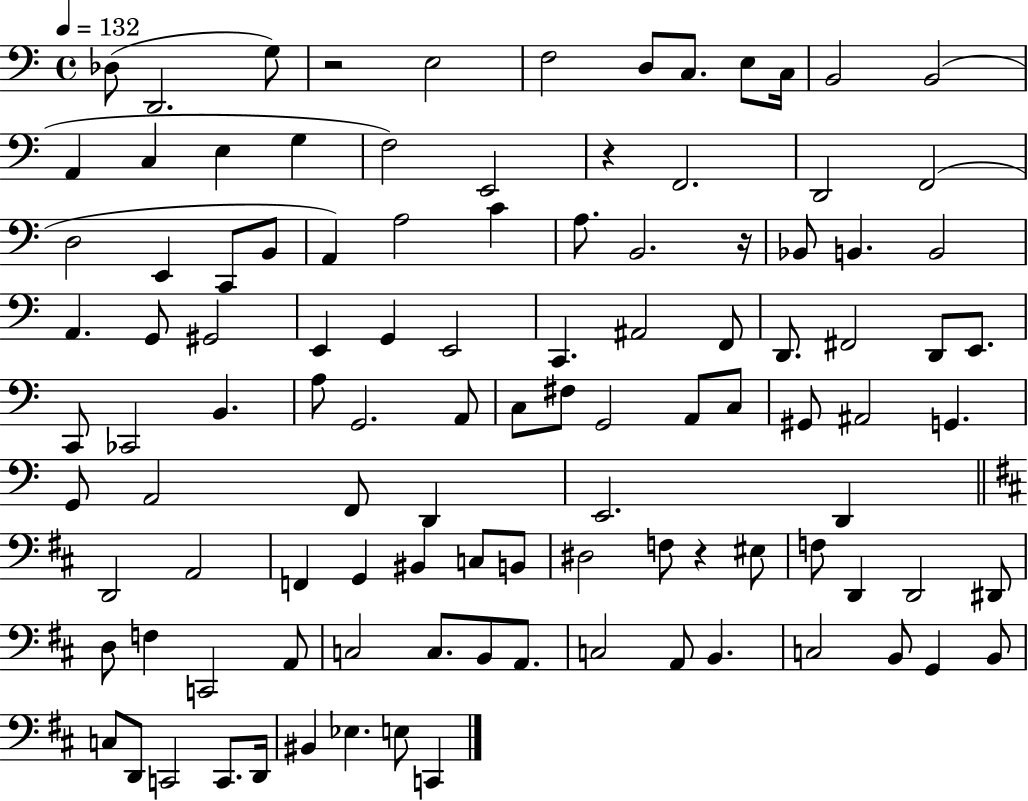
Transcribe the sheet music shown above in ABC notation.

X:1
T:
M:C
L:1/8
Q:1/4=132
K:C clef=bass
(_D, =D,,6 G,) | z4 E,4 | F,4 D, C,3/2 E, C,/2 | B,,4 (B,,4 |
A,,2 C,2 E,2 G,2 | F,4) E,,4 | z2 F,,6 | D,,4 (F,,4 |
D,4 E,,2 C,, B,, | A,,2) A,4 C2 | A,3/2 B,,6 z/2 | _B,, =B,,3 =B,,4 |
A,,3 G,, ^G,,4 | E,,2 G,,2 E,,4 | C,,3 ^A,,4 F,, | D,,3/2 ^F,,4 D,, E,,3/2 |
C,, _C,,4 B,,3 | A, G,,6 A,, | C, ^F, G,,4 A,, C, | ^G,, ^A,,4 =G,,3 |
G,, A,,4 F,, D,,2 | E,,6 D,,2 ||
K:D clef=bass
D,,4 A,,4 | =F,,2 G,,2 ^B,,2 =C, =B,, | ^D,4 =F, z2 ^E, | =F, D,,2 D,,4 ^D,, |
D, =F,2 =C,,4 A,, | =C,4 =C,3/2 B,, A,,3/2 | =C,4 A,, B,,3 | =C,4 B,, G,,2 B,, |
=C, D,, =C,,4 =C,,3/2 D,,/2 | ^B,,2 _E,3 =E, =C,,2 |]